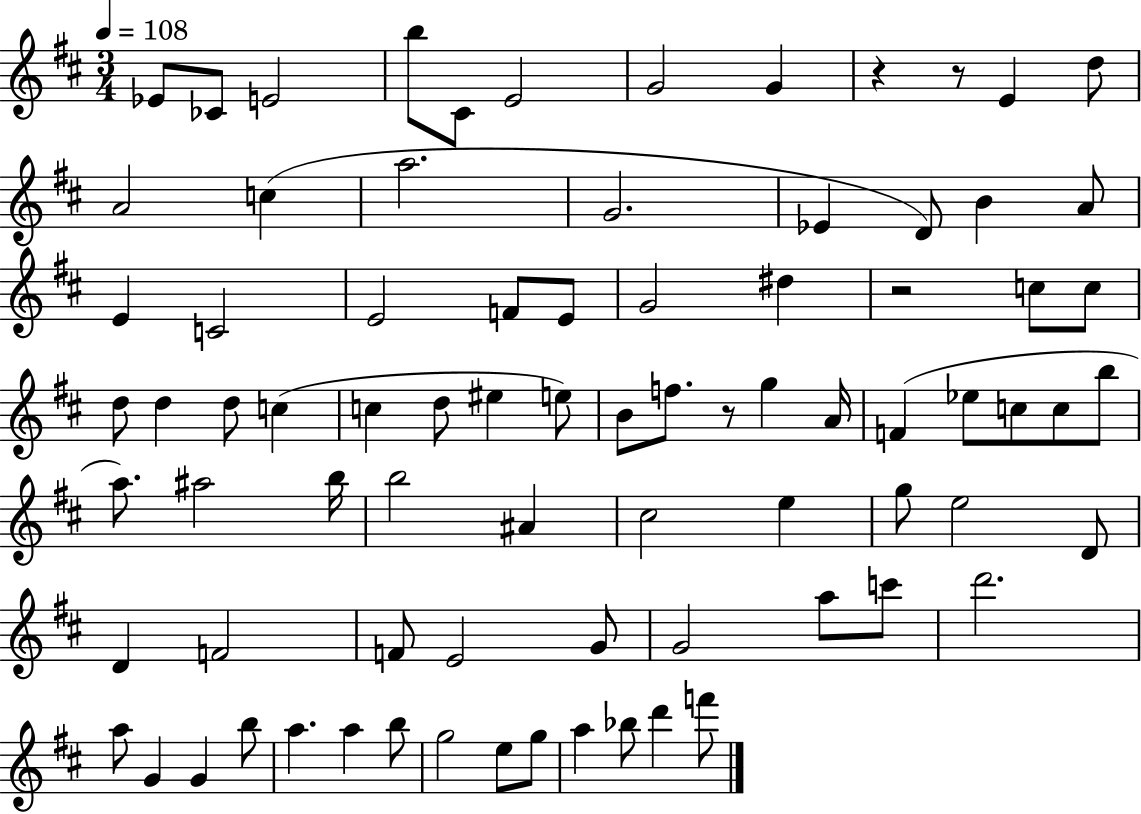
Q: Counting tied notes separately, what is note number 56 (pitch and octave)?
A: F4